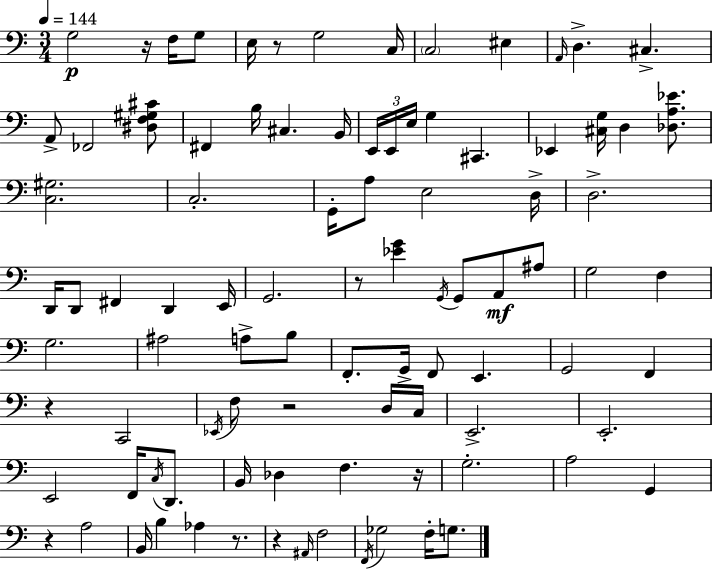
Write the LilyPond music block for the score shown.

{
  \clef bass
  \numericTimeSignature
  \time 3/4
  \key a \minor
  \tempo 4 = 144
  g2\p r16 f16 g8 | e16 r8 g2 c16 | \parenthesize c2 eis4 | \grace { a,16 } d4.-> cis4.-> | \break a,8-> fes,2 <dis f gis cis'>8 | fis,4 b16 cis4. b,16 | \tuplet 3/2 { e,16 e,16 e16 } g4 cis,4. | ees,4 <cis g>16 d4 <des a ees'>8. | \break <c gis>2. | c2.-. | g,16-. a8 e2 d16-> | d2.-> | \break d,16 d,8 fis,4 d,4 e,16 | g,2. | r8 <ees' g'>4 \acciaccatura { g,16 } g,8 a,8\mf ais8 | g2 f4 | \break g2. | ais2 a8-> b8 | f,8.-. g,16-> f,8 e,4. | g,2 f,4 | \break r4 c,2 | \acciaccatura { ees,16 } f8 r2 d16 c16 | e,2.-> | e,2.-. | \break e,2 f,16 \acciaccatura { c16 } d,8. | b,16 des4 f4. r16 | g2.-. | a2 g,4 | \break r4 a2 | b,16 b4 aes4 r8. | r4 \grace { ais,16 } f2 | \acciaccatura { f,16 } ges2 f16-. g8. | \break \bar "|."
}